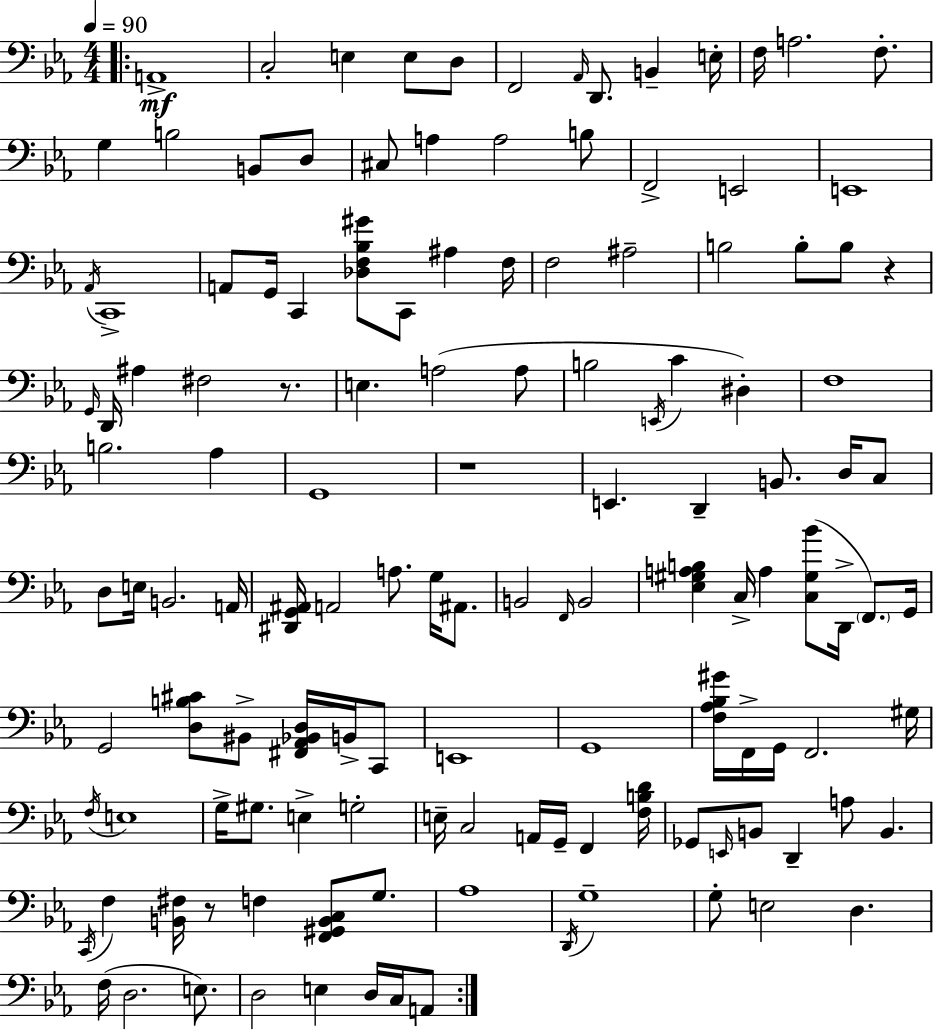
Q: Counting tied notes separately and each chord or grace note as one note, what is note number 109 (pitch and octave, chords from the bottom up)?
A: C2